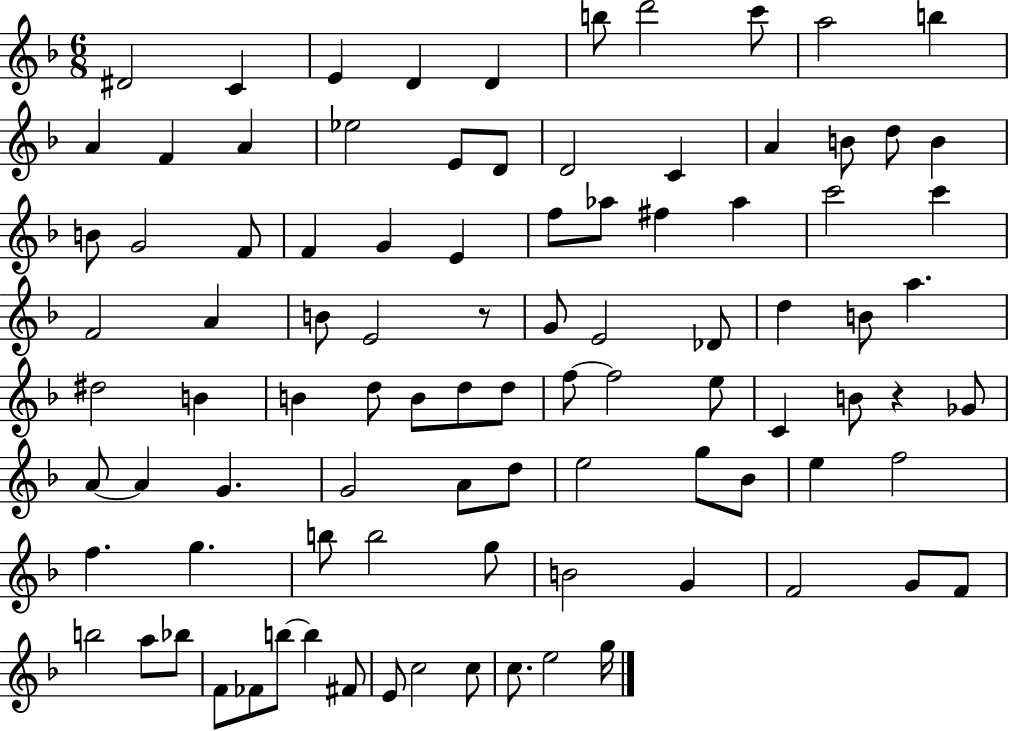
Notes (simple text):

D#4/h C4/q E4/q D4/q D4/q B5/e D6/h C6/e A5/h B5/q A4/q F4/q A4/q Eb5/h E4/e D4/e D4/h C4/q A4/q B4/e D5/e B4/q B4/e G4/h F4/e F4/q G4/q E4/q F5/e Ab5/e F#5/q Ab5/q C6/h C6/q F4/h A4/q B4/e E4/h R/e G4/e E4/h Db4/e D5/q B4/e A5/q. D#5/h B4/q B4/q D5/e B4/e D5/e D5/e F5/e F5/h E5/e C4/q B4/e R/q Gb4/e A4/e A4/q G4/q. G4/h A4/e D5/e E5/h G5/e Bb4/e E5/q F5/h F5/q. G5/q. B5/e B5/h G5/e B4/h G4/q F4/h G4/e F4/e B5/h A5/e Bb5/e F4/e Fb4/e B5/e B5/q F#4/e E4/e C5/h C5/e C5/e. E5/h G5/s